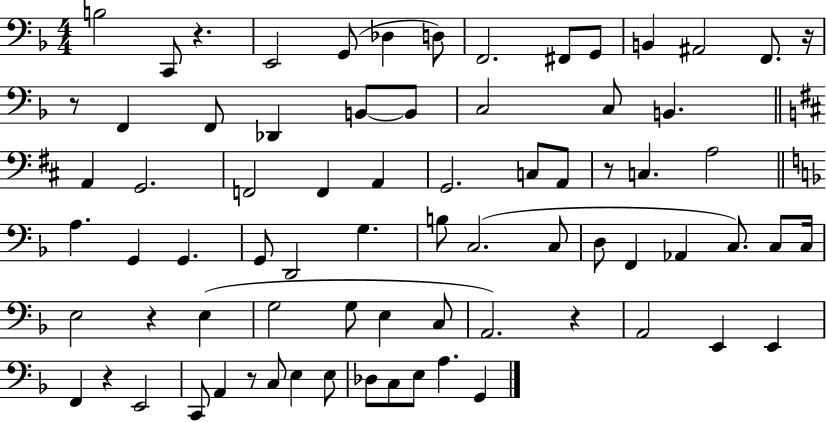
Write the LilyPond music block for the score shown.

{
  \clef bass
  \numericTimeSignature
  \time 4/4
  \key f \major
  b2 c,8 r4. | e,2 g,8( des4 d8) | f,2. fis,8 g,8 | b,4 ais,2 f,8. r16 | \break r8 f,4 f,8 des,4 b,8~ b,8 | c2 c8 b,4. | \bar "||" \break \key b \minor a,4 g,2. | f,2 f,4 a,4 | g,2. c8 a,8 | r8 c4. a2 | \break \bar "||" \break \key f \major a4. g,4 g,4. | g,8 d,2 g4. | b8 c2.( c8 | d8 f,4 aes,4 c8.) c8 c16 | \break e2 r4 e4( | g2 g8 e4 c8 | a,2.) r4 | a,2 e,4 e,4 | \break f,4 r4 e,2 | c,8 a,4 r8 c8 e4 e8 | des8 c8 e8 a4. g,4 | \bar "|."
}